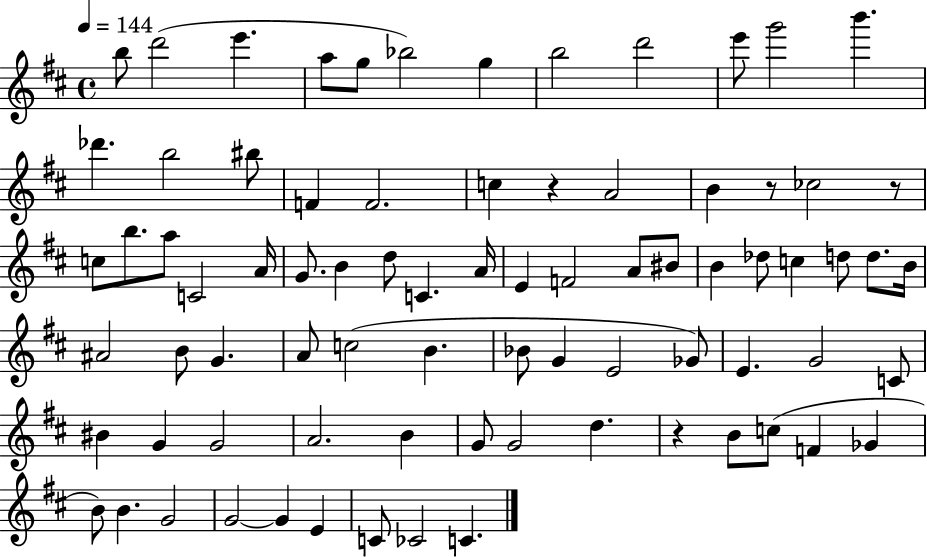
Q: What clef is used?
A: treble